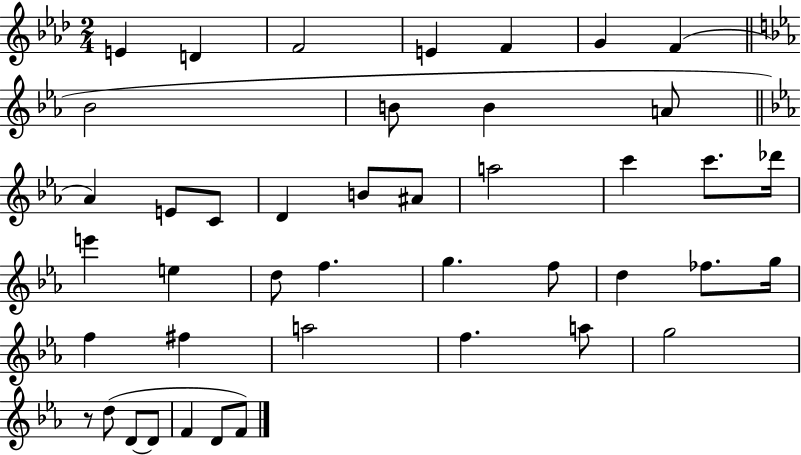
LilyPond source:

{
  \clef treble
  \numericTimeSignature
  \time 2/4
  \key aes \major
  e'4 d'4 | f'2 | e'4 f'4 | g'4 f'4( | \break \bar "||" \break \key ees \major bes'2 | b'8 b'4 a'8 | \bar "||" \break \key ees \major aes'4) e'8 c'8 | d'4 b'8 ais'8 | a''2 | c'''4 c'''8. des'''16 | \break e'''4 e''4 | d''8 f''4. | g''4. f''8 | d''4 fes''8. g''16 | \break f''4 fis''4 | a''2 | f''4. a''8 | g''2 | \break r8 d''8( d'8~ d'8 | f'4 d'8 f'8) | \bar "|."
}